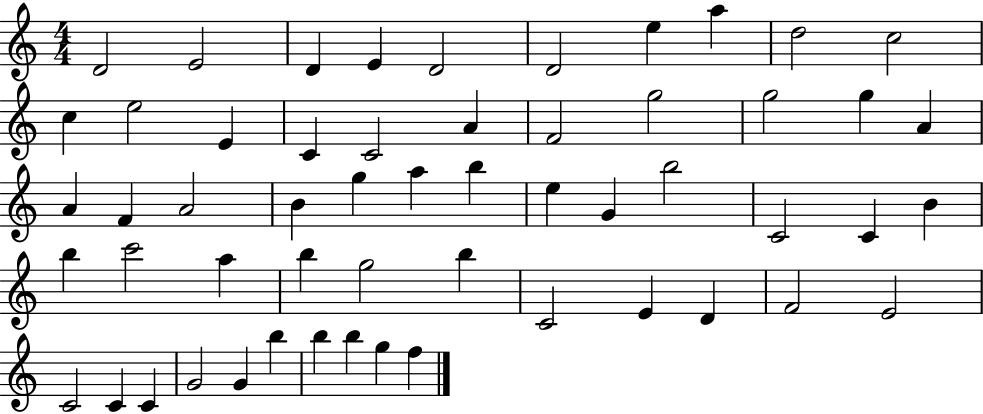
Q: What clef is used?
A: treble